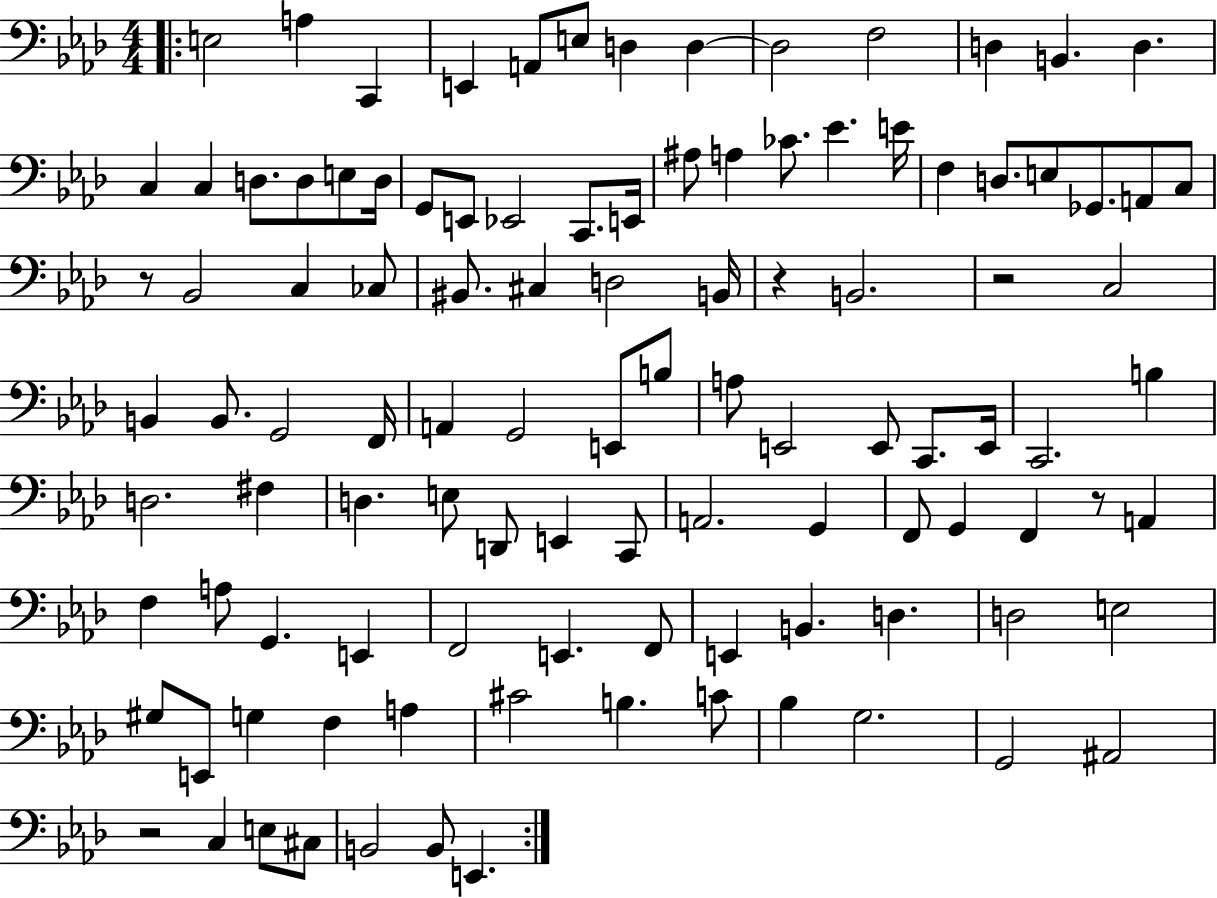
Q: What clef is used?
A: bass